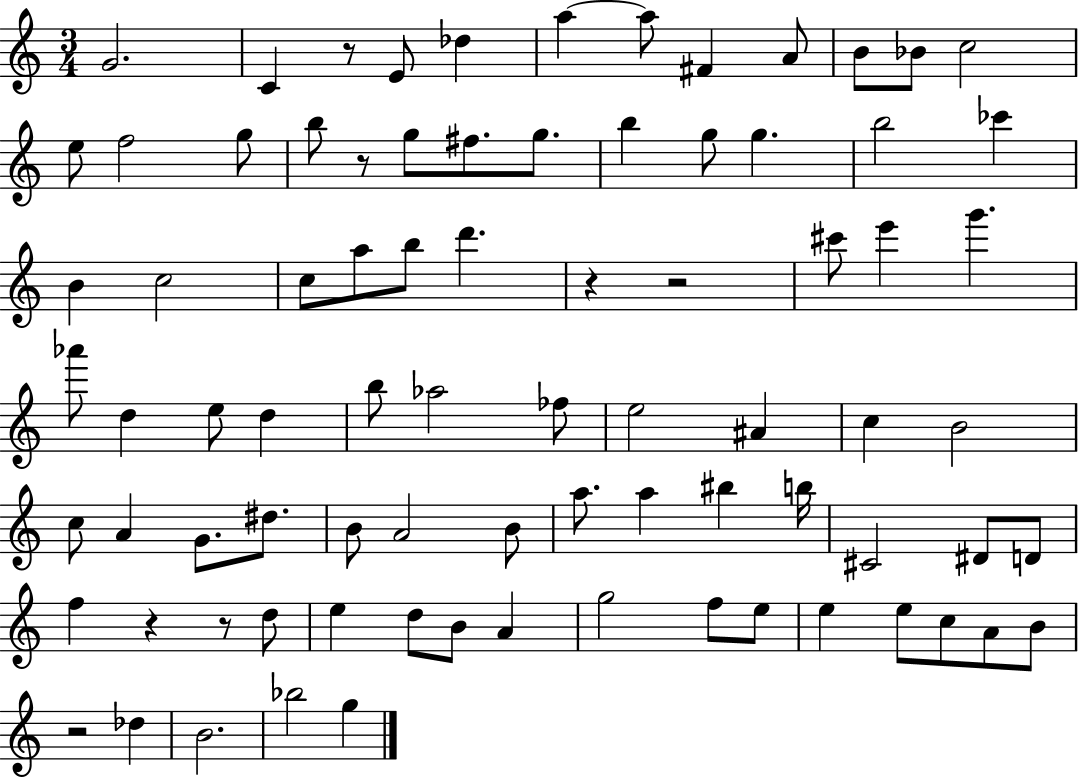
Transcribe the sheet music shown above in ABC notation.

X:1
T:
M:3/4
L:1/8
K:C
G6 | C2 z E _d2 | a2- a ^F2 A | B _B c4 |
e f4 g | b z g ^f3/2 g3/2 | b2 g g3 | b4 _c'2 |
B2 c4 | c a b d'3 | z2 z4 | ^c' e'2 g'3 |
_a' d2 e d2 | b _a4 _f | e4 ^A2 | c2 B4 |
c A2 G3/2 ^d3/2 | B A4 B | a3/2 a2 ^b2 =b/2 | ^C4 ^D =D |
f2 z2 z d | e2 d B A2 | g4 f e | e2 e c A B |
z4 _d2 | B6 | _b4 g2 |]